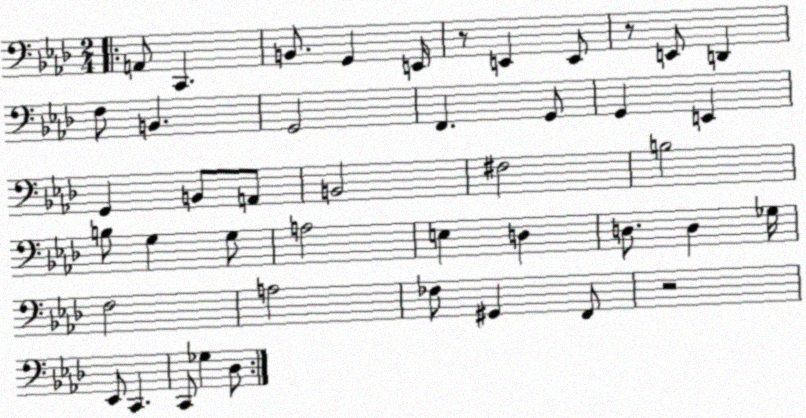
X:1
T:
M:2/4
L:1/8
K:Ab clef=bass
|: =A,, C,,3 | =B,,3/2 G,,2 =E,,/2 | z =E,,2 =E,, | z =E,, =D,,2 |
F, =B,,3 | G,,4 | F,,3 G,, | G,,2 =E,,2 |
G,,2 =B,, =A,, | =B,,4 | ^F,4 | =B,4 |
=B, G,2 G, | =A,4 | =E,2 =D,2 | =D,3/2 =D,2 _G,/2 |
F,4 | =A,4 | _F, ^G,,2 =F,, | z4 |
E,, C,,3 | C,, _G,2 D, :|